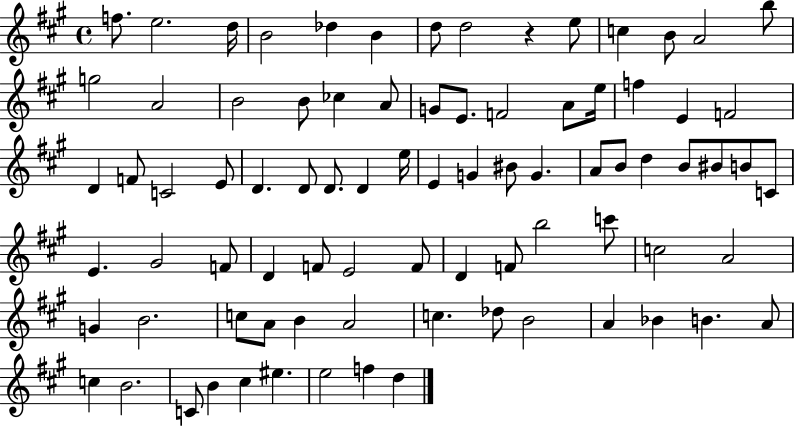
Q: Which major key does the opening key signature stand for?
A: A major